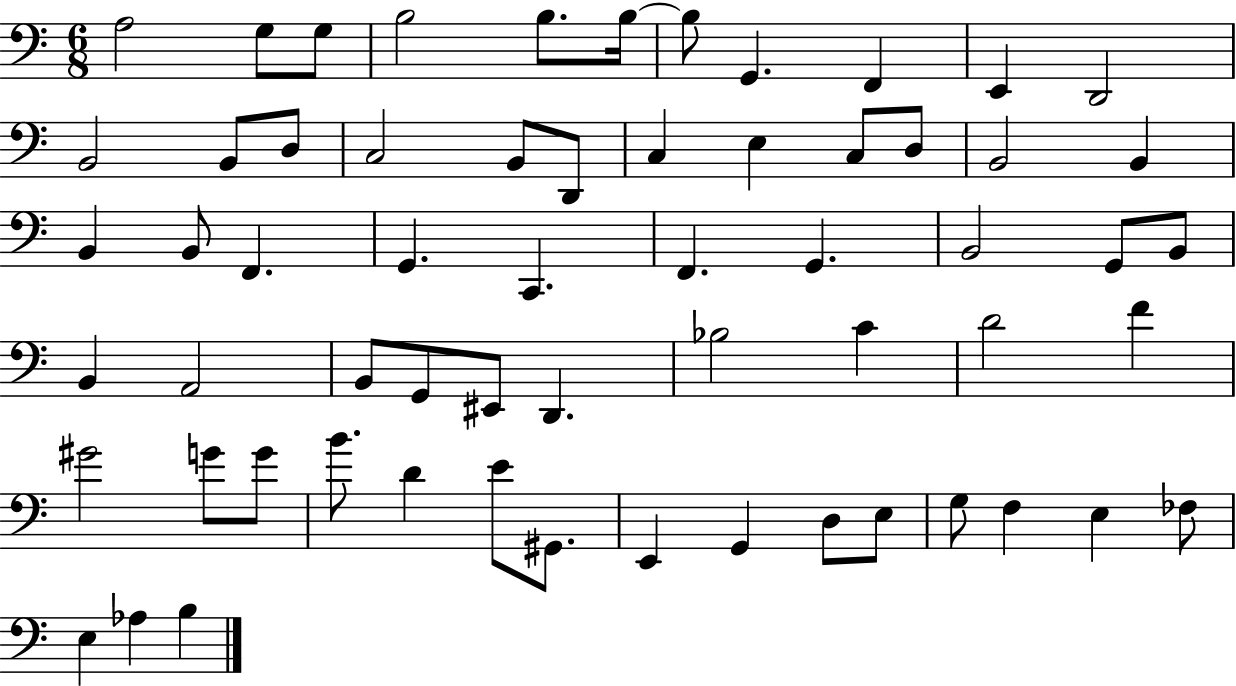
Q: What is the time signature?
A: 6/8